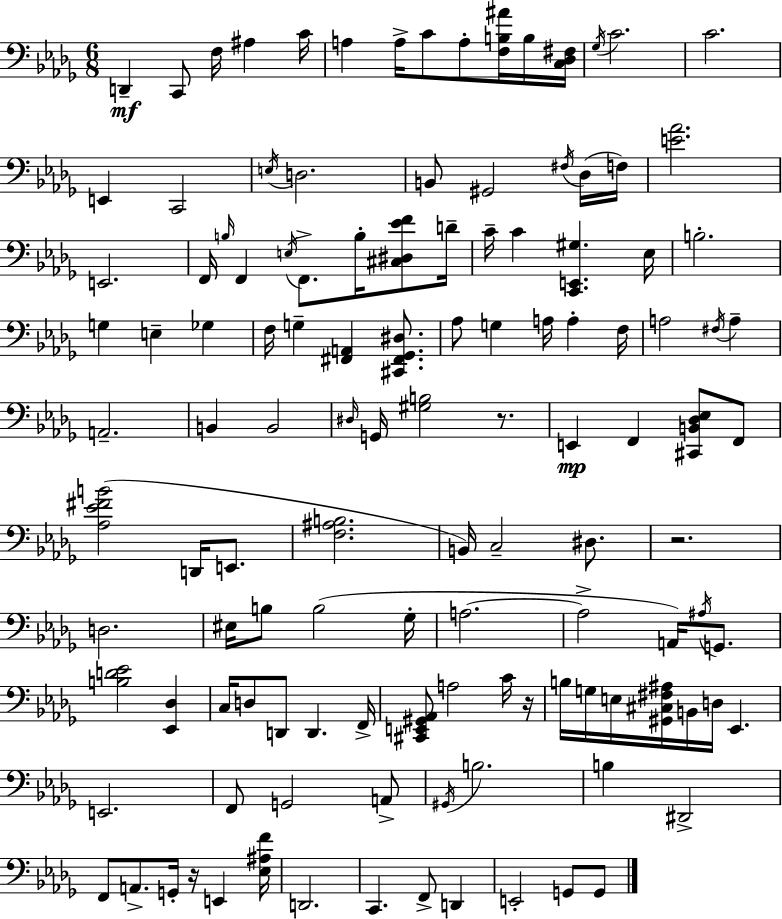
{
  \clef bass
  \numericTimeSignature
  \time 6/8
  \key bes \minor
  d,4--\mf c,8 f16 ais4 c'16 | a4 a16-> c'8 a8-. <f b ais'>16 b16 <c des fis>16 | \acciaccatura { ges16 } c'2. | c'2. | \break e,4 c,2 | \acciaccatura { e16 } d2. | b,8 gis,2 \acciaccatura { fis16 }( des16 f16) | <e' aes'>2. | \break e,2. | f,16 \grace { b16 } f,4 \acciaccatura { e16 } f,8.-> b16-. <cis dis ees' f'>8 d'16-- | c'16-- c'4 <c, e, gis>4. ees16 | b2.-. | \break g4 e4-- ges4 | f16 g4-- <fis, a,>4 <cis, fis, ges, dis>8. | aes8 g4 a16 a4-. f16 | a2 \acciaccatura { fis16 } a4-- | \break a,2.-- | b,4 b,2 | \grace { dis16 } g,16 <gis b>2 r8. | e,4\mp f,4 <cis, b, des ees>8 f,8 | \break <aes ees' fis' b'>2( d,16 e,8. | <f ais b>2. | b,16) c2-- dis8. | r2. | \break d2. | eis16 b8 b2( ges16-. | a2.~ | a2-> a,16) \acciaccatura { ais16 } g,8. | \break <b d' ees'>2 <ees, des>4 | c16 d8 d,8 d,4. f,16-> | <cis, e, gis, aes,>8 a2 c'16 r16 | b16 g16 e16 <gis, cis fis ais>16 b,16 d16 ees,4. | \break e,2. | f,8 g,2 a,8-> | \acciaccatura { gis,16 } b2. | b4 dis,2-> | \break f,8 a,8.-> g,16-. r16 e,4 <ees ais f'>16 | d,2. | c,4. f,8-> d,4 | e,2-. g,8 g,8 | \break \bar "|."
}